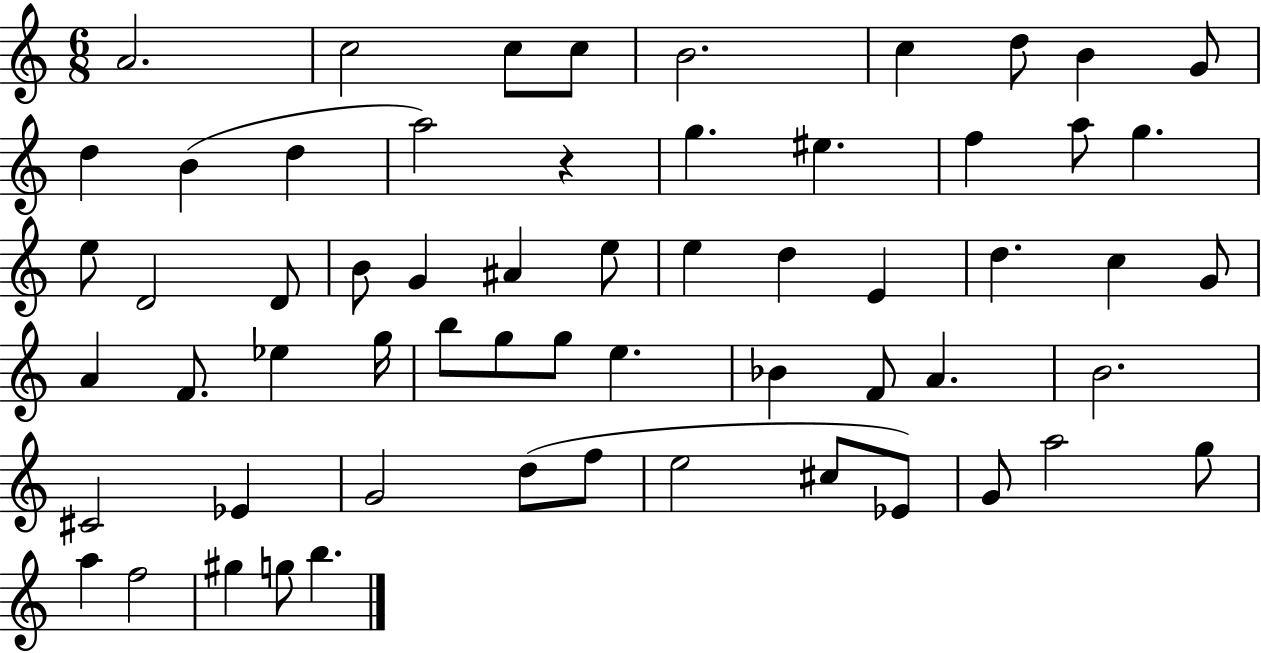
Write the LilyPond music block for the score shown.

{
  \clef treble
  \numericTimeSignature
  \time 6/8
  \key c \major
  a'2. | c''2 c''8 c''8 | b'2. | c''4 d''8 b'4 g'8 | \break d''4 b'4( d''4 | a''2) r4 | g''4. eis''4. | f''4 a''8 g''4. | \break e''8 d'2 d'8 | b'8 g'4 ais'4 e''8 | e''4 d''4 e'4 | d''4. c''4 g'8 | \break a'4 f'8. ees''4 g''16 | b''8 g''8 g''8 e''4. | bes'4 f'8 a'4. | b'2. | \break cis'2 ees'4 | g'2 d''8( f''8 | e''2 cis''8 ees'8) | g'8 a''2 g''8 | \break a''4 f''2 | gis''4 g''8 b''4. | \bar "|."
}